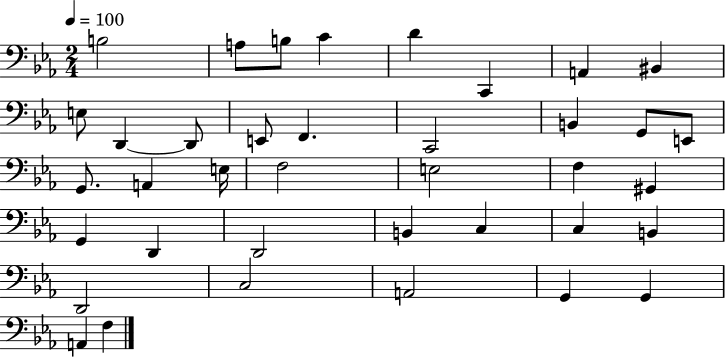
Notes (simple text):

B3/h A3/e B3/e C4/q D4/q C2/q A2/q B#2/q E3/e D2/q D2/e E2/e F2/q. C2/h B2/q G2/e E2/e G2/e. A2/q E3/s F3/h E3/h F3/q G#2/q G2/q D2/q D2/h B2/q C3/q C3/q B2/q D2/h C3/h A2/h G2/q G2/q A2/q F3/q